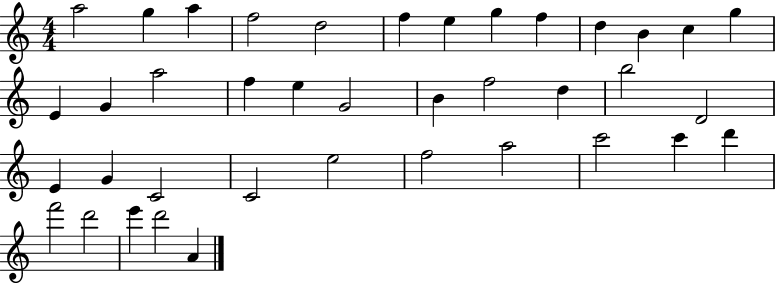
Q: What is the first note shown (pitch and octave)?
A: A5